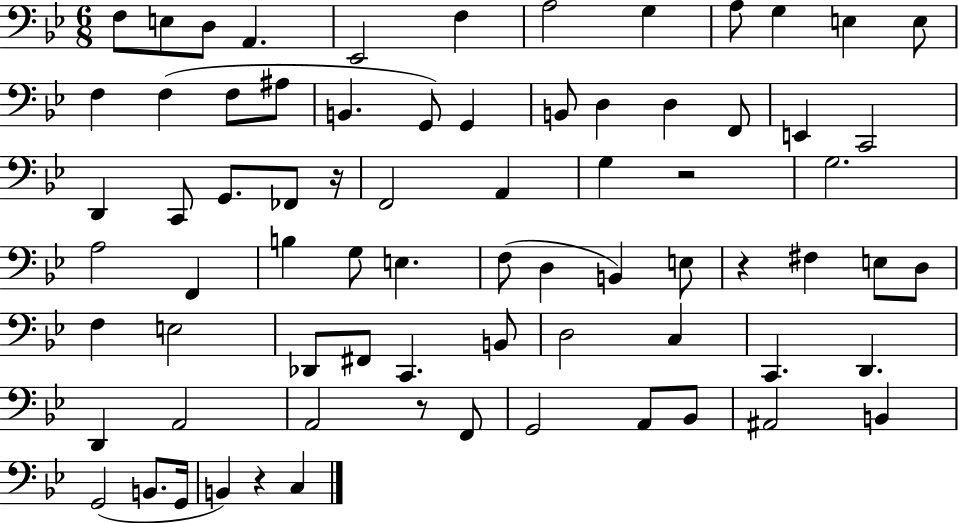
{
  \clef bass
  \numericTimeSignature
  \time 6/8
  \key bes \major
  f8 e8 d8 a,4. | ees,2 f4 | a2 g4 | a8 g4 e4 e8 | \break f4 f4( f8 ais8 | b,4. g,8) g,4 | b,8 d4 d4 f,8 | e,4 c,2 | \break d,4 c,8 g,8. fes,8 r16 | f,2 a,4 | g4 r2 | g2. | \break a2 f,4 | b4 g8 e4. | f8( d4 b,4) e8 | r4 fis4 e8 d8 | \break f4 e2 | des,8 fis,8 c,4. b,8 | d2 c4 | c,4. d,4. | \break d,4 a,2 | a,2 r8 f,8 | g,2 a,8 bes,8 | ais,2 b,4 | \break g,2( b,8. g,16 | b,4) r4 c4 | \bar "|."
}